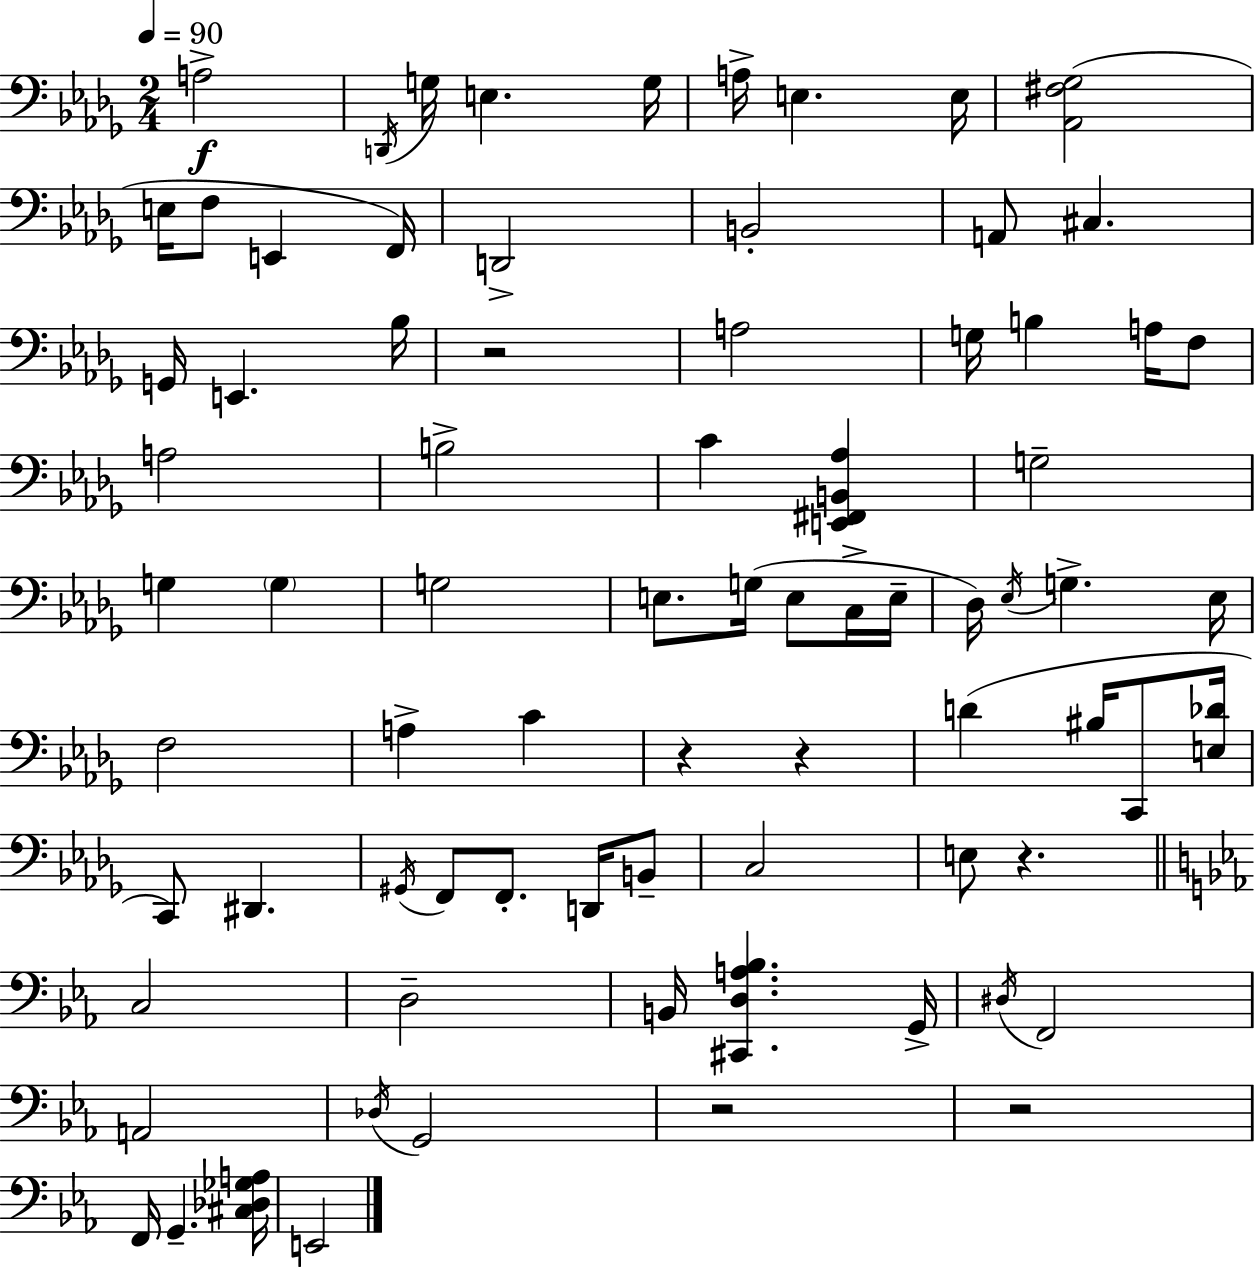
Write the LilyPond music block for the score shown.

{
  \clef bass
  \numericTimeSignature
  \time 2/4
  \key bes \minor
  \tempo 4 = 90
  a2->\f | \acciaccatura { d,16 } g16 e4. g16 | a16-> e4. e16 | <aes, fis ges>2( | \break e16 f8 e,4 f,16) | d,2-> | b,2-. | a,8 cis4. | \break g,16 e,4. bes16 | r2 | a2 | g16 b4 a16 f8 | \break a2 | b2-> | c'4 <e, fis, b, aes>4 | g2-- | \break g4 \parenthesize g4 | g2 | e8. g16( e8 c16-> e16-- | des16) \acciaccatura { ees16 } g4.-> ees16 | \break f2 | a4-> c'4 | r4 r4 | d'4( bis16 c,8 <e des'>16 | \break c,8) dis,4. | \acciaccatura { gis,16 } f,8 f,8.-. d,16 b,8-- | c2 | e8 r4. | \break \bar "||" \break \key c \minor c2 | d2-- | b,16 <cis, d a bes>4. g,16-> | \acciaccatura { dis16 } f,2 | \break a,2 | \acciaccatura { des16 } g,2 | r2 | r2 | \break f,16 g,4.-- <cis des ges a>16 | e,2 | \bar "|."
}